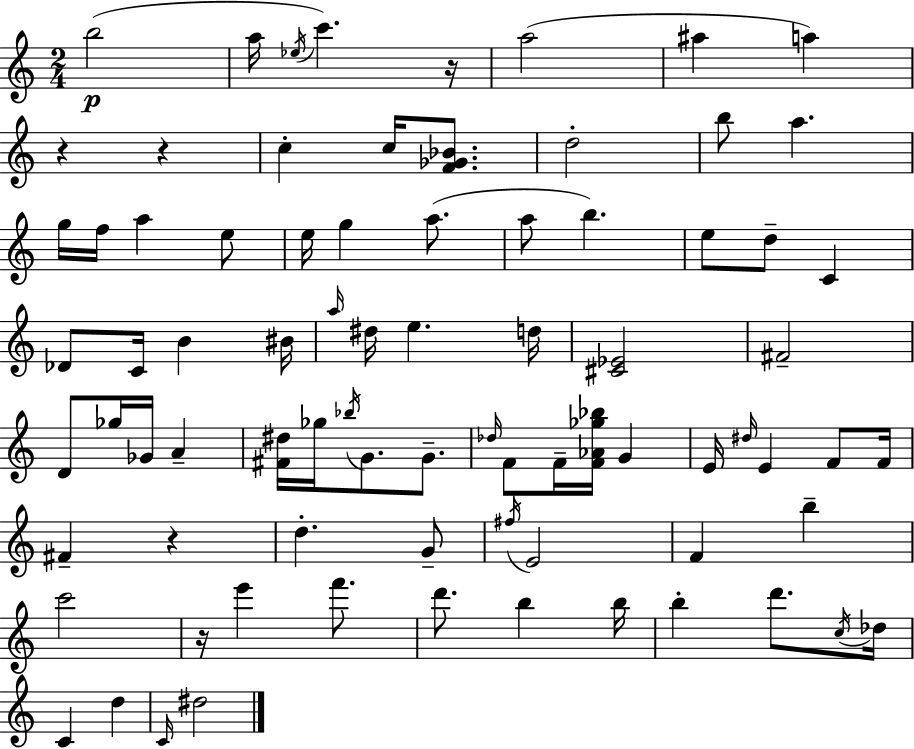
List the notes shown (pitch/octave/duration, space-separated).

B5/h A5/s {Eb5/s} C6/q. R/s A5/h A#5/q A5/q R/q R/q C5/q C5/s [F4,Gb4,Bb4]/e. D5/h B5/e A5/q. G5/s F5/s A5/q E5/e E5/s G5/q A5/e. A5/e B5/q. E5/e D5/e C4/q Db4/e C4/s B4/q B#4/s {A5/s} D#5/s E5/q. D5/s [C#4,Eb4]/h F#4/h D4/e Gb5/s Gb4/s A4/q [F#4,D#5]/s Gb5/s {Bb5/s} G4/e. G4/e. {Db5/s} F4/e F4/s [F4,Ab4,Gb5,Bb5]/s G4/q E4/s {D#5/s} E4/q F4/e F4/s F#4/q R/q D5/q. G4/e {F#5/s} E4/h F4/q B5/q C6/h R/s E6/q F6/e. D6/e. B5/q B5/s B5/q D6/e. {C5/s} Db5/s C4/q D5/q {C4/s} D#5/h